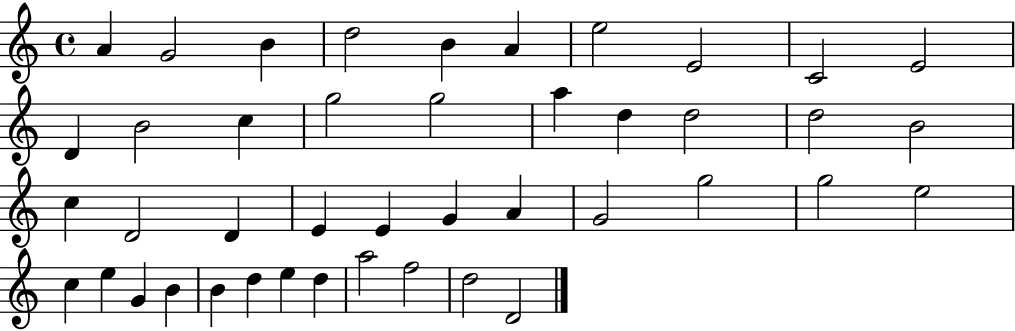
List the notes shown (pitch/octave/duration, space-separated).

A4/q G4/h B4/q D5/h B4/q A4/q E5/h E4/h C4/h E4/h D4/q B4/h C5/q G5/h G5/h A5/q D5/q D5/h D5/h B4/h C5/q D4/h D4/q E4/q E4/q G4/q A4/q G4/h G5/h G5/h E5/h C5/q E5/q G4/q B4/q B4/q D5/q E5/q D5/q A5/h F5/h D5/h D4/h